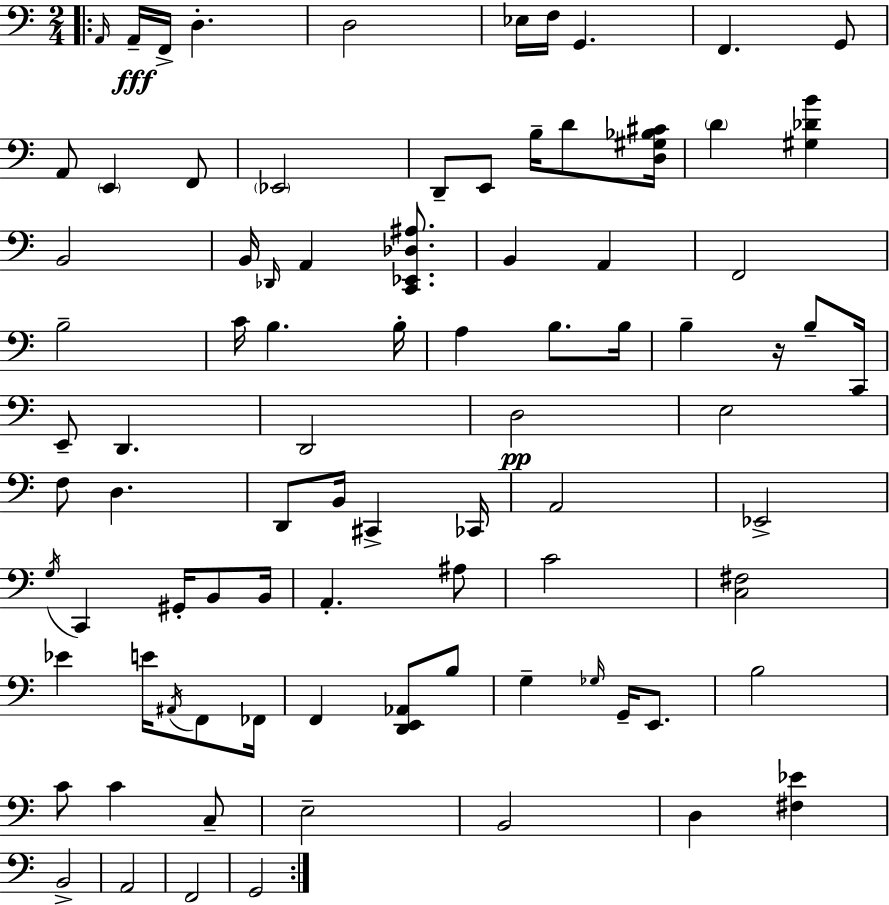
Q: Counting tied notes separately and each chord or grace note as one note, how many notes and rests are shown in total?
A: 86